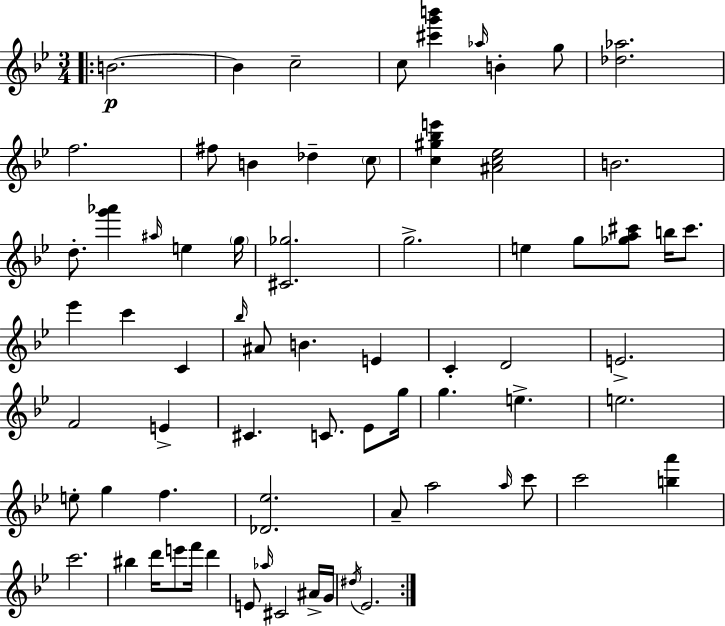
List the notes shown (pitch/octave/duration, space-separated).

B4/h. B4/q C5/h C5/e [C#6,G6,B6]/q {Ab5/s} B4/q G5/e [Db5,Ab5]/h. F5/h. F#5/e B4/q Db5/q C5/e [C5,G#5,Bb5,E6]/q [A#4,C5,Eb5]/h B4/h. D5/e. [G6,Ab6]/q {A#5/s} E5/q G5/s [C#4,Gb5]/h. G5/h. E5/q G5/e [Gb5,A5,C#6]/e B5/s C#6/e. Eb6/q C6/q C4/q {Bb5/s} A#4/e B4/q. E4/q C4/q D4/h E4/h. F4/h E4/q C#4/q. C4/e. Eb4/e G5/s G5/q. E5/q. E5/h. E5/e G5/q F5/q. [Db4,Eb5]/h. A4/e A5/h {A5/s} C6/e C6/h [B5,A6]/q C6/h. B#5/q D6/s E6/e F6/s D6/q E4/e {Ab5/s} C#4/h A#4/s G4/s {D#5/s} Eb4/h.